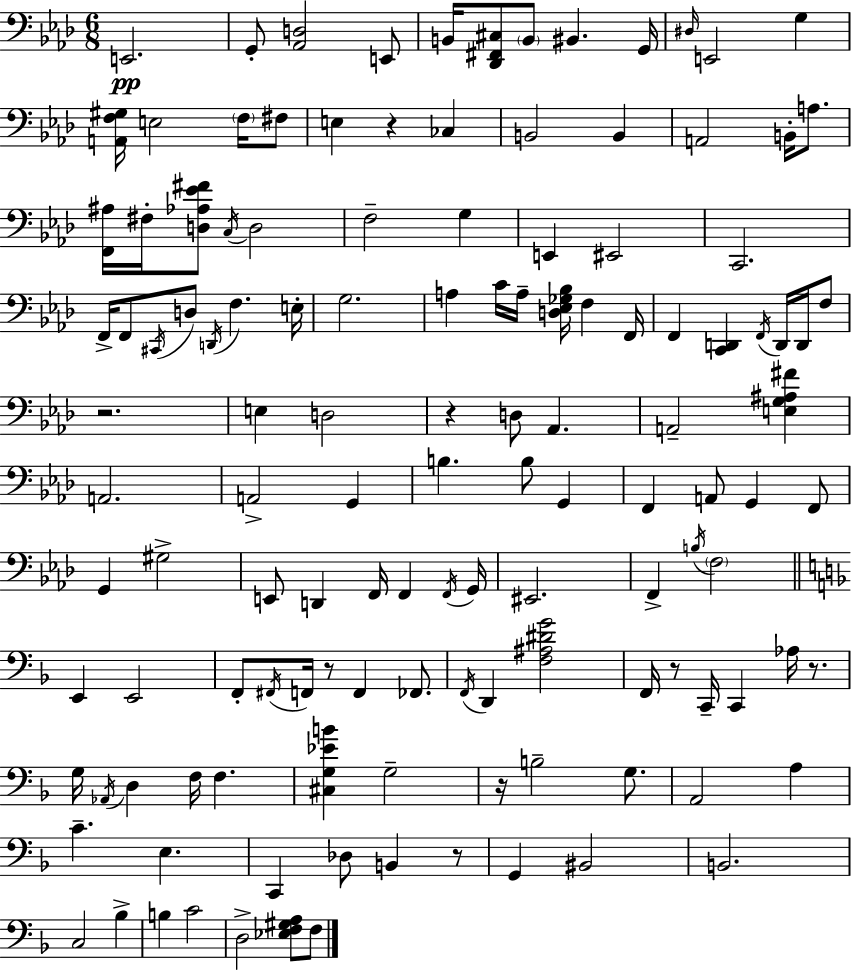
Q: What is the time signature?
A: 6/8